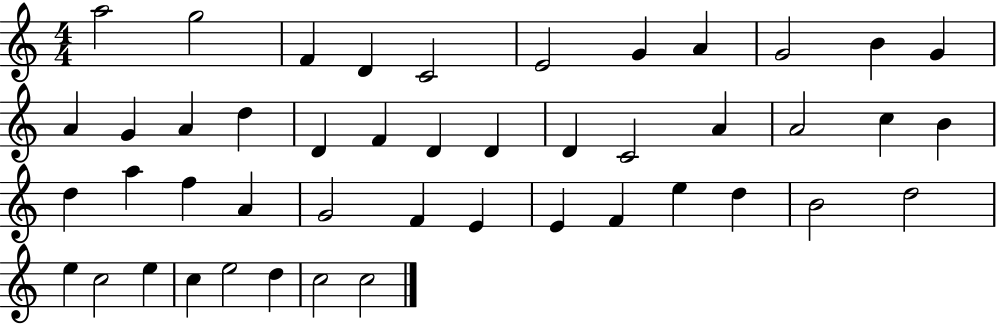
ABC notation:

X:1
T:
M:4/4
L:1/8
K:C
a4 g4 | F2 D2 C4 | E4 G2 A2 | G4 B2 G2 |
A2 G2 A2 d2 | D2 F2 D2 D2 | D2 C4 A2 | A4 c2 B2 |
d2 a2 f2 A2 | G4 F2 E2 | E2 F2 e2 d2 | B4 d4 |
e2 c4 e2 | c2 e4 d2 | c4 c4 |]